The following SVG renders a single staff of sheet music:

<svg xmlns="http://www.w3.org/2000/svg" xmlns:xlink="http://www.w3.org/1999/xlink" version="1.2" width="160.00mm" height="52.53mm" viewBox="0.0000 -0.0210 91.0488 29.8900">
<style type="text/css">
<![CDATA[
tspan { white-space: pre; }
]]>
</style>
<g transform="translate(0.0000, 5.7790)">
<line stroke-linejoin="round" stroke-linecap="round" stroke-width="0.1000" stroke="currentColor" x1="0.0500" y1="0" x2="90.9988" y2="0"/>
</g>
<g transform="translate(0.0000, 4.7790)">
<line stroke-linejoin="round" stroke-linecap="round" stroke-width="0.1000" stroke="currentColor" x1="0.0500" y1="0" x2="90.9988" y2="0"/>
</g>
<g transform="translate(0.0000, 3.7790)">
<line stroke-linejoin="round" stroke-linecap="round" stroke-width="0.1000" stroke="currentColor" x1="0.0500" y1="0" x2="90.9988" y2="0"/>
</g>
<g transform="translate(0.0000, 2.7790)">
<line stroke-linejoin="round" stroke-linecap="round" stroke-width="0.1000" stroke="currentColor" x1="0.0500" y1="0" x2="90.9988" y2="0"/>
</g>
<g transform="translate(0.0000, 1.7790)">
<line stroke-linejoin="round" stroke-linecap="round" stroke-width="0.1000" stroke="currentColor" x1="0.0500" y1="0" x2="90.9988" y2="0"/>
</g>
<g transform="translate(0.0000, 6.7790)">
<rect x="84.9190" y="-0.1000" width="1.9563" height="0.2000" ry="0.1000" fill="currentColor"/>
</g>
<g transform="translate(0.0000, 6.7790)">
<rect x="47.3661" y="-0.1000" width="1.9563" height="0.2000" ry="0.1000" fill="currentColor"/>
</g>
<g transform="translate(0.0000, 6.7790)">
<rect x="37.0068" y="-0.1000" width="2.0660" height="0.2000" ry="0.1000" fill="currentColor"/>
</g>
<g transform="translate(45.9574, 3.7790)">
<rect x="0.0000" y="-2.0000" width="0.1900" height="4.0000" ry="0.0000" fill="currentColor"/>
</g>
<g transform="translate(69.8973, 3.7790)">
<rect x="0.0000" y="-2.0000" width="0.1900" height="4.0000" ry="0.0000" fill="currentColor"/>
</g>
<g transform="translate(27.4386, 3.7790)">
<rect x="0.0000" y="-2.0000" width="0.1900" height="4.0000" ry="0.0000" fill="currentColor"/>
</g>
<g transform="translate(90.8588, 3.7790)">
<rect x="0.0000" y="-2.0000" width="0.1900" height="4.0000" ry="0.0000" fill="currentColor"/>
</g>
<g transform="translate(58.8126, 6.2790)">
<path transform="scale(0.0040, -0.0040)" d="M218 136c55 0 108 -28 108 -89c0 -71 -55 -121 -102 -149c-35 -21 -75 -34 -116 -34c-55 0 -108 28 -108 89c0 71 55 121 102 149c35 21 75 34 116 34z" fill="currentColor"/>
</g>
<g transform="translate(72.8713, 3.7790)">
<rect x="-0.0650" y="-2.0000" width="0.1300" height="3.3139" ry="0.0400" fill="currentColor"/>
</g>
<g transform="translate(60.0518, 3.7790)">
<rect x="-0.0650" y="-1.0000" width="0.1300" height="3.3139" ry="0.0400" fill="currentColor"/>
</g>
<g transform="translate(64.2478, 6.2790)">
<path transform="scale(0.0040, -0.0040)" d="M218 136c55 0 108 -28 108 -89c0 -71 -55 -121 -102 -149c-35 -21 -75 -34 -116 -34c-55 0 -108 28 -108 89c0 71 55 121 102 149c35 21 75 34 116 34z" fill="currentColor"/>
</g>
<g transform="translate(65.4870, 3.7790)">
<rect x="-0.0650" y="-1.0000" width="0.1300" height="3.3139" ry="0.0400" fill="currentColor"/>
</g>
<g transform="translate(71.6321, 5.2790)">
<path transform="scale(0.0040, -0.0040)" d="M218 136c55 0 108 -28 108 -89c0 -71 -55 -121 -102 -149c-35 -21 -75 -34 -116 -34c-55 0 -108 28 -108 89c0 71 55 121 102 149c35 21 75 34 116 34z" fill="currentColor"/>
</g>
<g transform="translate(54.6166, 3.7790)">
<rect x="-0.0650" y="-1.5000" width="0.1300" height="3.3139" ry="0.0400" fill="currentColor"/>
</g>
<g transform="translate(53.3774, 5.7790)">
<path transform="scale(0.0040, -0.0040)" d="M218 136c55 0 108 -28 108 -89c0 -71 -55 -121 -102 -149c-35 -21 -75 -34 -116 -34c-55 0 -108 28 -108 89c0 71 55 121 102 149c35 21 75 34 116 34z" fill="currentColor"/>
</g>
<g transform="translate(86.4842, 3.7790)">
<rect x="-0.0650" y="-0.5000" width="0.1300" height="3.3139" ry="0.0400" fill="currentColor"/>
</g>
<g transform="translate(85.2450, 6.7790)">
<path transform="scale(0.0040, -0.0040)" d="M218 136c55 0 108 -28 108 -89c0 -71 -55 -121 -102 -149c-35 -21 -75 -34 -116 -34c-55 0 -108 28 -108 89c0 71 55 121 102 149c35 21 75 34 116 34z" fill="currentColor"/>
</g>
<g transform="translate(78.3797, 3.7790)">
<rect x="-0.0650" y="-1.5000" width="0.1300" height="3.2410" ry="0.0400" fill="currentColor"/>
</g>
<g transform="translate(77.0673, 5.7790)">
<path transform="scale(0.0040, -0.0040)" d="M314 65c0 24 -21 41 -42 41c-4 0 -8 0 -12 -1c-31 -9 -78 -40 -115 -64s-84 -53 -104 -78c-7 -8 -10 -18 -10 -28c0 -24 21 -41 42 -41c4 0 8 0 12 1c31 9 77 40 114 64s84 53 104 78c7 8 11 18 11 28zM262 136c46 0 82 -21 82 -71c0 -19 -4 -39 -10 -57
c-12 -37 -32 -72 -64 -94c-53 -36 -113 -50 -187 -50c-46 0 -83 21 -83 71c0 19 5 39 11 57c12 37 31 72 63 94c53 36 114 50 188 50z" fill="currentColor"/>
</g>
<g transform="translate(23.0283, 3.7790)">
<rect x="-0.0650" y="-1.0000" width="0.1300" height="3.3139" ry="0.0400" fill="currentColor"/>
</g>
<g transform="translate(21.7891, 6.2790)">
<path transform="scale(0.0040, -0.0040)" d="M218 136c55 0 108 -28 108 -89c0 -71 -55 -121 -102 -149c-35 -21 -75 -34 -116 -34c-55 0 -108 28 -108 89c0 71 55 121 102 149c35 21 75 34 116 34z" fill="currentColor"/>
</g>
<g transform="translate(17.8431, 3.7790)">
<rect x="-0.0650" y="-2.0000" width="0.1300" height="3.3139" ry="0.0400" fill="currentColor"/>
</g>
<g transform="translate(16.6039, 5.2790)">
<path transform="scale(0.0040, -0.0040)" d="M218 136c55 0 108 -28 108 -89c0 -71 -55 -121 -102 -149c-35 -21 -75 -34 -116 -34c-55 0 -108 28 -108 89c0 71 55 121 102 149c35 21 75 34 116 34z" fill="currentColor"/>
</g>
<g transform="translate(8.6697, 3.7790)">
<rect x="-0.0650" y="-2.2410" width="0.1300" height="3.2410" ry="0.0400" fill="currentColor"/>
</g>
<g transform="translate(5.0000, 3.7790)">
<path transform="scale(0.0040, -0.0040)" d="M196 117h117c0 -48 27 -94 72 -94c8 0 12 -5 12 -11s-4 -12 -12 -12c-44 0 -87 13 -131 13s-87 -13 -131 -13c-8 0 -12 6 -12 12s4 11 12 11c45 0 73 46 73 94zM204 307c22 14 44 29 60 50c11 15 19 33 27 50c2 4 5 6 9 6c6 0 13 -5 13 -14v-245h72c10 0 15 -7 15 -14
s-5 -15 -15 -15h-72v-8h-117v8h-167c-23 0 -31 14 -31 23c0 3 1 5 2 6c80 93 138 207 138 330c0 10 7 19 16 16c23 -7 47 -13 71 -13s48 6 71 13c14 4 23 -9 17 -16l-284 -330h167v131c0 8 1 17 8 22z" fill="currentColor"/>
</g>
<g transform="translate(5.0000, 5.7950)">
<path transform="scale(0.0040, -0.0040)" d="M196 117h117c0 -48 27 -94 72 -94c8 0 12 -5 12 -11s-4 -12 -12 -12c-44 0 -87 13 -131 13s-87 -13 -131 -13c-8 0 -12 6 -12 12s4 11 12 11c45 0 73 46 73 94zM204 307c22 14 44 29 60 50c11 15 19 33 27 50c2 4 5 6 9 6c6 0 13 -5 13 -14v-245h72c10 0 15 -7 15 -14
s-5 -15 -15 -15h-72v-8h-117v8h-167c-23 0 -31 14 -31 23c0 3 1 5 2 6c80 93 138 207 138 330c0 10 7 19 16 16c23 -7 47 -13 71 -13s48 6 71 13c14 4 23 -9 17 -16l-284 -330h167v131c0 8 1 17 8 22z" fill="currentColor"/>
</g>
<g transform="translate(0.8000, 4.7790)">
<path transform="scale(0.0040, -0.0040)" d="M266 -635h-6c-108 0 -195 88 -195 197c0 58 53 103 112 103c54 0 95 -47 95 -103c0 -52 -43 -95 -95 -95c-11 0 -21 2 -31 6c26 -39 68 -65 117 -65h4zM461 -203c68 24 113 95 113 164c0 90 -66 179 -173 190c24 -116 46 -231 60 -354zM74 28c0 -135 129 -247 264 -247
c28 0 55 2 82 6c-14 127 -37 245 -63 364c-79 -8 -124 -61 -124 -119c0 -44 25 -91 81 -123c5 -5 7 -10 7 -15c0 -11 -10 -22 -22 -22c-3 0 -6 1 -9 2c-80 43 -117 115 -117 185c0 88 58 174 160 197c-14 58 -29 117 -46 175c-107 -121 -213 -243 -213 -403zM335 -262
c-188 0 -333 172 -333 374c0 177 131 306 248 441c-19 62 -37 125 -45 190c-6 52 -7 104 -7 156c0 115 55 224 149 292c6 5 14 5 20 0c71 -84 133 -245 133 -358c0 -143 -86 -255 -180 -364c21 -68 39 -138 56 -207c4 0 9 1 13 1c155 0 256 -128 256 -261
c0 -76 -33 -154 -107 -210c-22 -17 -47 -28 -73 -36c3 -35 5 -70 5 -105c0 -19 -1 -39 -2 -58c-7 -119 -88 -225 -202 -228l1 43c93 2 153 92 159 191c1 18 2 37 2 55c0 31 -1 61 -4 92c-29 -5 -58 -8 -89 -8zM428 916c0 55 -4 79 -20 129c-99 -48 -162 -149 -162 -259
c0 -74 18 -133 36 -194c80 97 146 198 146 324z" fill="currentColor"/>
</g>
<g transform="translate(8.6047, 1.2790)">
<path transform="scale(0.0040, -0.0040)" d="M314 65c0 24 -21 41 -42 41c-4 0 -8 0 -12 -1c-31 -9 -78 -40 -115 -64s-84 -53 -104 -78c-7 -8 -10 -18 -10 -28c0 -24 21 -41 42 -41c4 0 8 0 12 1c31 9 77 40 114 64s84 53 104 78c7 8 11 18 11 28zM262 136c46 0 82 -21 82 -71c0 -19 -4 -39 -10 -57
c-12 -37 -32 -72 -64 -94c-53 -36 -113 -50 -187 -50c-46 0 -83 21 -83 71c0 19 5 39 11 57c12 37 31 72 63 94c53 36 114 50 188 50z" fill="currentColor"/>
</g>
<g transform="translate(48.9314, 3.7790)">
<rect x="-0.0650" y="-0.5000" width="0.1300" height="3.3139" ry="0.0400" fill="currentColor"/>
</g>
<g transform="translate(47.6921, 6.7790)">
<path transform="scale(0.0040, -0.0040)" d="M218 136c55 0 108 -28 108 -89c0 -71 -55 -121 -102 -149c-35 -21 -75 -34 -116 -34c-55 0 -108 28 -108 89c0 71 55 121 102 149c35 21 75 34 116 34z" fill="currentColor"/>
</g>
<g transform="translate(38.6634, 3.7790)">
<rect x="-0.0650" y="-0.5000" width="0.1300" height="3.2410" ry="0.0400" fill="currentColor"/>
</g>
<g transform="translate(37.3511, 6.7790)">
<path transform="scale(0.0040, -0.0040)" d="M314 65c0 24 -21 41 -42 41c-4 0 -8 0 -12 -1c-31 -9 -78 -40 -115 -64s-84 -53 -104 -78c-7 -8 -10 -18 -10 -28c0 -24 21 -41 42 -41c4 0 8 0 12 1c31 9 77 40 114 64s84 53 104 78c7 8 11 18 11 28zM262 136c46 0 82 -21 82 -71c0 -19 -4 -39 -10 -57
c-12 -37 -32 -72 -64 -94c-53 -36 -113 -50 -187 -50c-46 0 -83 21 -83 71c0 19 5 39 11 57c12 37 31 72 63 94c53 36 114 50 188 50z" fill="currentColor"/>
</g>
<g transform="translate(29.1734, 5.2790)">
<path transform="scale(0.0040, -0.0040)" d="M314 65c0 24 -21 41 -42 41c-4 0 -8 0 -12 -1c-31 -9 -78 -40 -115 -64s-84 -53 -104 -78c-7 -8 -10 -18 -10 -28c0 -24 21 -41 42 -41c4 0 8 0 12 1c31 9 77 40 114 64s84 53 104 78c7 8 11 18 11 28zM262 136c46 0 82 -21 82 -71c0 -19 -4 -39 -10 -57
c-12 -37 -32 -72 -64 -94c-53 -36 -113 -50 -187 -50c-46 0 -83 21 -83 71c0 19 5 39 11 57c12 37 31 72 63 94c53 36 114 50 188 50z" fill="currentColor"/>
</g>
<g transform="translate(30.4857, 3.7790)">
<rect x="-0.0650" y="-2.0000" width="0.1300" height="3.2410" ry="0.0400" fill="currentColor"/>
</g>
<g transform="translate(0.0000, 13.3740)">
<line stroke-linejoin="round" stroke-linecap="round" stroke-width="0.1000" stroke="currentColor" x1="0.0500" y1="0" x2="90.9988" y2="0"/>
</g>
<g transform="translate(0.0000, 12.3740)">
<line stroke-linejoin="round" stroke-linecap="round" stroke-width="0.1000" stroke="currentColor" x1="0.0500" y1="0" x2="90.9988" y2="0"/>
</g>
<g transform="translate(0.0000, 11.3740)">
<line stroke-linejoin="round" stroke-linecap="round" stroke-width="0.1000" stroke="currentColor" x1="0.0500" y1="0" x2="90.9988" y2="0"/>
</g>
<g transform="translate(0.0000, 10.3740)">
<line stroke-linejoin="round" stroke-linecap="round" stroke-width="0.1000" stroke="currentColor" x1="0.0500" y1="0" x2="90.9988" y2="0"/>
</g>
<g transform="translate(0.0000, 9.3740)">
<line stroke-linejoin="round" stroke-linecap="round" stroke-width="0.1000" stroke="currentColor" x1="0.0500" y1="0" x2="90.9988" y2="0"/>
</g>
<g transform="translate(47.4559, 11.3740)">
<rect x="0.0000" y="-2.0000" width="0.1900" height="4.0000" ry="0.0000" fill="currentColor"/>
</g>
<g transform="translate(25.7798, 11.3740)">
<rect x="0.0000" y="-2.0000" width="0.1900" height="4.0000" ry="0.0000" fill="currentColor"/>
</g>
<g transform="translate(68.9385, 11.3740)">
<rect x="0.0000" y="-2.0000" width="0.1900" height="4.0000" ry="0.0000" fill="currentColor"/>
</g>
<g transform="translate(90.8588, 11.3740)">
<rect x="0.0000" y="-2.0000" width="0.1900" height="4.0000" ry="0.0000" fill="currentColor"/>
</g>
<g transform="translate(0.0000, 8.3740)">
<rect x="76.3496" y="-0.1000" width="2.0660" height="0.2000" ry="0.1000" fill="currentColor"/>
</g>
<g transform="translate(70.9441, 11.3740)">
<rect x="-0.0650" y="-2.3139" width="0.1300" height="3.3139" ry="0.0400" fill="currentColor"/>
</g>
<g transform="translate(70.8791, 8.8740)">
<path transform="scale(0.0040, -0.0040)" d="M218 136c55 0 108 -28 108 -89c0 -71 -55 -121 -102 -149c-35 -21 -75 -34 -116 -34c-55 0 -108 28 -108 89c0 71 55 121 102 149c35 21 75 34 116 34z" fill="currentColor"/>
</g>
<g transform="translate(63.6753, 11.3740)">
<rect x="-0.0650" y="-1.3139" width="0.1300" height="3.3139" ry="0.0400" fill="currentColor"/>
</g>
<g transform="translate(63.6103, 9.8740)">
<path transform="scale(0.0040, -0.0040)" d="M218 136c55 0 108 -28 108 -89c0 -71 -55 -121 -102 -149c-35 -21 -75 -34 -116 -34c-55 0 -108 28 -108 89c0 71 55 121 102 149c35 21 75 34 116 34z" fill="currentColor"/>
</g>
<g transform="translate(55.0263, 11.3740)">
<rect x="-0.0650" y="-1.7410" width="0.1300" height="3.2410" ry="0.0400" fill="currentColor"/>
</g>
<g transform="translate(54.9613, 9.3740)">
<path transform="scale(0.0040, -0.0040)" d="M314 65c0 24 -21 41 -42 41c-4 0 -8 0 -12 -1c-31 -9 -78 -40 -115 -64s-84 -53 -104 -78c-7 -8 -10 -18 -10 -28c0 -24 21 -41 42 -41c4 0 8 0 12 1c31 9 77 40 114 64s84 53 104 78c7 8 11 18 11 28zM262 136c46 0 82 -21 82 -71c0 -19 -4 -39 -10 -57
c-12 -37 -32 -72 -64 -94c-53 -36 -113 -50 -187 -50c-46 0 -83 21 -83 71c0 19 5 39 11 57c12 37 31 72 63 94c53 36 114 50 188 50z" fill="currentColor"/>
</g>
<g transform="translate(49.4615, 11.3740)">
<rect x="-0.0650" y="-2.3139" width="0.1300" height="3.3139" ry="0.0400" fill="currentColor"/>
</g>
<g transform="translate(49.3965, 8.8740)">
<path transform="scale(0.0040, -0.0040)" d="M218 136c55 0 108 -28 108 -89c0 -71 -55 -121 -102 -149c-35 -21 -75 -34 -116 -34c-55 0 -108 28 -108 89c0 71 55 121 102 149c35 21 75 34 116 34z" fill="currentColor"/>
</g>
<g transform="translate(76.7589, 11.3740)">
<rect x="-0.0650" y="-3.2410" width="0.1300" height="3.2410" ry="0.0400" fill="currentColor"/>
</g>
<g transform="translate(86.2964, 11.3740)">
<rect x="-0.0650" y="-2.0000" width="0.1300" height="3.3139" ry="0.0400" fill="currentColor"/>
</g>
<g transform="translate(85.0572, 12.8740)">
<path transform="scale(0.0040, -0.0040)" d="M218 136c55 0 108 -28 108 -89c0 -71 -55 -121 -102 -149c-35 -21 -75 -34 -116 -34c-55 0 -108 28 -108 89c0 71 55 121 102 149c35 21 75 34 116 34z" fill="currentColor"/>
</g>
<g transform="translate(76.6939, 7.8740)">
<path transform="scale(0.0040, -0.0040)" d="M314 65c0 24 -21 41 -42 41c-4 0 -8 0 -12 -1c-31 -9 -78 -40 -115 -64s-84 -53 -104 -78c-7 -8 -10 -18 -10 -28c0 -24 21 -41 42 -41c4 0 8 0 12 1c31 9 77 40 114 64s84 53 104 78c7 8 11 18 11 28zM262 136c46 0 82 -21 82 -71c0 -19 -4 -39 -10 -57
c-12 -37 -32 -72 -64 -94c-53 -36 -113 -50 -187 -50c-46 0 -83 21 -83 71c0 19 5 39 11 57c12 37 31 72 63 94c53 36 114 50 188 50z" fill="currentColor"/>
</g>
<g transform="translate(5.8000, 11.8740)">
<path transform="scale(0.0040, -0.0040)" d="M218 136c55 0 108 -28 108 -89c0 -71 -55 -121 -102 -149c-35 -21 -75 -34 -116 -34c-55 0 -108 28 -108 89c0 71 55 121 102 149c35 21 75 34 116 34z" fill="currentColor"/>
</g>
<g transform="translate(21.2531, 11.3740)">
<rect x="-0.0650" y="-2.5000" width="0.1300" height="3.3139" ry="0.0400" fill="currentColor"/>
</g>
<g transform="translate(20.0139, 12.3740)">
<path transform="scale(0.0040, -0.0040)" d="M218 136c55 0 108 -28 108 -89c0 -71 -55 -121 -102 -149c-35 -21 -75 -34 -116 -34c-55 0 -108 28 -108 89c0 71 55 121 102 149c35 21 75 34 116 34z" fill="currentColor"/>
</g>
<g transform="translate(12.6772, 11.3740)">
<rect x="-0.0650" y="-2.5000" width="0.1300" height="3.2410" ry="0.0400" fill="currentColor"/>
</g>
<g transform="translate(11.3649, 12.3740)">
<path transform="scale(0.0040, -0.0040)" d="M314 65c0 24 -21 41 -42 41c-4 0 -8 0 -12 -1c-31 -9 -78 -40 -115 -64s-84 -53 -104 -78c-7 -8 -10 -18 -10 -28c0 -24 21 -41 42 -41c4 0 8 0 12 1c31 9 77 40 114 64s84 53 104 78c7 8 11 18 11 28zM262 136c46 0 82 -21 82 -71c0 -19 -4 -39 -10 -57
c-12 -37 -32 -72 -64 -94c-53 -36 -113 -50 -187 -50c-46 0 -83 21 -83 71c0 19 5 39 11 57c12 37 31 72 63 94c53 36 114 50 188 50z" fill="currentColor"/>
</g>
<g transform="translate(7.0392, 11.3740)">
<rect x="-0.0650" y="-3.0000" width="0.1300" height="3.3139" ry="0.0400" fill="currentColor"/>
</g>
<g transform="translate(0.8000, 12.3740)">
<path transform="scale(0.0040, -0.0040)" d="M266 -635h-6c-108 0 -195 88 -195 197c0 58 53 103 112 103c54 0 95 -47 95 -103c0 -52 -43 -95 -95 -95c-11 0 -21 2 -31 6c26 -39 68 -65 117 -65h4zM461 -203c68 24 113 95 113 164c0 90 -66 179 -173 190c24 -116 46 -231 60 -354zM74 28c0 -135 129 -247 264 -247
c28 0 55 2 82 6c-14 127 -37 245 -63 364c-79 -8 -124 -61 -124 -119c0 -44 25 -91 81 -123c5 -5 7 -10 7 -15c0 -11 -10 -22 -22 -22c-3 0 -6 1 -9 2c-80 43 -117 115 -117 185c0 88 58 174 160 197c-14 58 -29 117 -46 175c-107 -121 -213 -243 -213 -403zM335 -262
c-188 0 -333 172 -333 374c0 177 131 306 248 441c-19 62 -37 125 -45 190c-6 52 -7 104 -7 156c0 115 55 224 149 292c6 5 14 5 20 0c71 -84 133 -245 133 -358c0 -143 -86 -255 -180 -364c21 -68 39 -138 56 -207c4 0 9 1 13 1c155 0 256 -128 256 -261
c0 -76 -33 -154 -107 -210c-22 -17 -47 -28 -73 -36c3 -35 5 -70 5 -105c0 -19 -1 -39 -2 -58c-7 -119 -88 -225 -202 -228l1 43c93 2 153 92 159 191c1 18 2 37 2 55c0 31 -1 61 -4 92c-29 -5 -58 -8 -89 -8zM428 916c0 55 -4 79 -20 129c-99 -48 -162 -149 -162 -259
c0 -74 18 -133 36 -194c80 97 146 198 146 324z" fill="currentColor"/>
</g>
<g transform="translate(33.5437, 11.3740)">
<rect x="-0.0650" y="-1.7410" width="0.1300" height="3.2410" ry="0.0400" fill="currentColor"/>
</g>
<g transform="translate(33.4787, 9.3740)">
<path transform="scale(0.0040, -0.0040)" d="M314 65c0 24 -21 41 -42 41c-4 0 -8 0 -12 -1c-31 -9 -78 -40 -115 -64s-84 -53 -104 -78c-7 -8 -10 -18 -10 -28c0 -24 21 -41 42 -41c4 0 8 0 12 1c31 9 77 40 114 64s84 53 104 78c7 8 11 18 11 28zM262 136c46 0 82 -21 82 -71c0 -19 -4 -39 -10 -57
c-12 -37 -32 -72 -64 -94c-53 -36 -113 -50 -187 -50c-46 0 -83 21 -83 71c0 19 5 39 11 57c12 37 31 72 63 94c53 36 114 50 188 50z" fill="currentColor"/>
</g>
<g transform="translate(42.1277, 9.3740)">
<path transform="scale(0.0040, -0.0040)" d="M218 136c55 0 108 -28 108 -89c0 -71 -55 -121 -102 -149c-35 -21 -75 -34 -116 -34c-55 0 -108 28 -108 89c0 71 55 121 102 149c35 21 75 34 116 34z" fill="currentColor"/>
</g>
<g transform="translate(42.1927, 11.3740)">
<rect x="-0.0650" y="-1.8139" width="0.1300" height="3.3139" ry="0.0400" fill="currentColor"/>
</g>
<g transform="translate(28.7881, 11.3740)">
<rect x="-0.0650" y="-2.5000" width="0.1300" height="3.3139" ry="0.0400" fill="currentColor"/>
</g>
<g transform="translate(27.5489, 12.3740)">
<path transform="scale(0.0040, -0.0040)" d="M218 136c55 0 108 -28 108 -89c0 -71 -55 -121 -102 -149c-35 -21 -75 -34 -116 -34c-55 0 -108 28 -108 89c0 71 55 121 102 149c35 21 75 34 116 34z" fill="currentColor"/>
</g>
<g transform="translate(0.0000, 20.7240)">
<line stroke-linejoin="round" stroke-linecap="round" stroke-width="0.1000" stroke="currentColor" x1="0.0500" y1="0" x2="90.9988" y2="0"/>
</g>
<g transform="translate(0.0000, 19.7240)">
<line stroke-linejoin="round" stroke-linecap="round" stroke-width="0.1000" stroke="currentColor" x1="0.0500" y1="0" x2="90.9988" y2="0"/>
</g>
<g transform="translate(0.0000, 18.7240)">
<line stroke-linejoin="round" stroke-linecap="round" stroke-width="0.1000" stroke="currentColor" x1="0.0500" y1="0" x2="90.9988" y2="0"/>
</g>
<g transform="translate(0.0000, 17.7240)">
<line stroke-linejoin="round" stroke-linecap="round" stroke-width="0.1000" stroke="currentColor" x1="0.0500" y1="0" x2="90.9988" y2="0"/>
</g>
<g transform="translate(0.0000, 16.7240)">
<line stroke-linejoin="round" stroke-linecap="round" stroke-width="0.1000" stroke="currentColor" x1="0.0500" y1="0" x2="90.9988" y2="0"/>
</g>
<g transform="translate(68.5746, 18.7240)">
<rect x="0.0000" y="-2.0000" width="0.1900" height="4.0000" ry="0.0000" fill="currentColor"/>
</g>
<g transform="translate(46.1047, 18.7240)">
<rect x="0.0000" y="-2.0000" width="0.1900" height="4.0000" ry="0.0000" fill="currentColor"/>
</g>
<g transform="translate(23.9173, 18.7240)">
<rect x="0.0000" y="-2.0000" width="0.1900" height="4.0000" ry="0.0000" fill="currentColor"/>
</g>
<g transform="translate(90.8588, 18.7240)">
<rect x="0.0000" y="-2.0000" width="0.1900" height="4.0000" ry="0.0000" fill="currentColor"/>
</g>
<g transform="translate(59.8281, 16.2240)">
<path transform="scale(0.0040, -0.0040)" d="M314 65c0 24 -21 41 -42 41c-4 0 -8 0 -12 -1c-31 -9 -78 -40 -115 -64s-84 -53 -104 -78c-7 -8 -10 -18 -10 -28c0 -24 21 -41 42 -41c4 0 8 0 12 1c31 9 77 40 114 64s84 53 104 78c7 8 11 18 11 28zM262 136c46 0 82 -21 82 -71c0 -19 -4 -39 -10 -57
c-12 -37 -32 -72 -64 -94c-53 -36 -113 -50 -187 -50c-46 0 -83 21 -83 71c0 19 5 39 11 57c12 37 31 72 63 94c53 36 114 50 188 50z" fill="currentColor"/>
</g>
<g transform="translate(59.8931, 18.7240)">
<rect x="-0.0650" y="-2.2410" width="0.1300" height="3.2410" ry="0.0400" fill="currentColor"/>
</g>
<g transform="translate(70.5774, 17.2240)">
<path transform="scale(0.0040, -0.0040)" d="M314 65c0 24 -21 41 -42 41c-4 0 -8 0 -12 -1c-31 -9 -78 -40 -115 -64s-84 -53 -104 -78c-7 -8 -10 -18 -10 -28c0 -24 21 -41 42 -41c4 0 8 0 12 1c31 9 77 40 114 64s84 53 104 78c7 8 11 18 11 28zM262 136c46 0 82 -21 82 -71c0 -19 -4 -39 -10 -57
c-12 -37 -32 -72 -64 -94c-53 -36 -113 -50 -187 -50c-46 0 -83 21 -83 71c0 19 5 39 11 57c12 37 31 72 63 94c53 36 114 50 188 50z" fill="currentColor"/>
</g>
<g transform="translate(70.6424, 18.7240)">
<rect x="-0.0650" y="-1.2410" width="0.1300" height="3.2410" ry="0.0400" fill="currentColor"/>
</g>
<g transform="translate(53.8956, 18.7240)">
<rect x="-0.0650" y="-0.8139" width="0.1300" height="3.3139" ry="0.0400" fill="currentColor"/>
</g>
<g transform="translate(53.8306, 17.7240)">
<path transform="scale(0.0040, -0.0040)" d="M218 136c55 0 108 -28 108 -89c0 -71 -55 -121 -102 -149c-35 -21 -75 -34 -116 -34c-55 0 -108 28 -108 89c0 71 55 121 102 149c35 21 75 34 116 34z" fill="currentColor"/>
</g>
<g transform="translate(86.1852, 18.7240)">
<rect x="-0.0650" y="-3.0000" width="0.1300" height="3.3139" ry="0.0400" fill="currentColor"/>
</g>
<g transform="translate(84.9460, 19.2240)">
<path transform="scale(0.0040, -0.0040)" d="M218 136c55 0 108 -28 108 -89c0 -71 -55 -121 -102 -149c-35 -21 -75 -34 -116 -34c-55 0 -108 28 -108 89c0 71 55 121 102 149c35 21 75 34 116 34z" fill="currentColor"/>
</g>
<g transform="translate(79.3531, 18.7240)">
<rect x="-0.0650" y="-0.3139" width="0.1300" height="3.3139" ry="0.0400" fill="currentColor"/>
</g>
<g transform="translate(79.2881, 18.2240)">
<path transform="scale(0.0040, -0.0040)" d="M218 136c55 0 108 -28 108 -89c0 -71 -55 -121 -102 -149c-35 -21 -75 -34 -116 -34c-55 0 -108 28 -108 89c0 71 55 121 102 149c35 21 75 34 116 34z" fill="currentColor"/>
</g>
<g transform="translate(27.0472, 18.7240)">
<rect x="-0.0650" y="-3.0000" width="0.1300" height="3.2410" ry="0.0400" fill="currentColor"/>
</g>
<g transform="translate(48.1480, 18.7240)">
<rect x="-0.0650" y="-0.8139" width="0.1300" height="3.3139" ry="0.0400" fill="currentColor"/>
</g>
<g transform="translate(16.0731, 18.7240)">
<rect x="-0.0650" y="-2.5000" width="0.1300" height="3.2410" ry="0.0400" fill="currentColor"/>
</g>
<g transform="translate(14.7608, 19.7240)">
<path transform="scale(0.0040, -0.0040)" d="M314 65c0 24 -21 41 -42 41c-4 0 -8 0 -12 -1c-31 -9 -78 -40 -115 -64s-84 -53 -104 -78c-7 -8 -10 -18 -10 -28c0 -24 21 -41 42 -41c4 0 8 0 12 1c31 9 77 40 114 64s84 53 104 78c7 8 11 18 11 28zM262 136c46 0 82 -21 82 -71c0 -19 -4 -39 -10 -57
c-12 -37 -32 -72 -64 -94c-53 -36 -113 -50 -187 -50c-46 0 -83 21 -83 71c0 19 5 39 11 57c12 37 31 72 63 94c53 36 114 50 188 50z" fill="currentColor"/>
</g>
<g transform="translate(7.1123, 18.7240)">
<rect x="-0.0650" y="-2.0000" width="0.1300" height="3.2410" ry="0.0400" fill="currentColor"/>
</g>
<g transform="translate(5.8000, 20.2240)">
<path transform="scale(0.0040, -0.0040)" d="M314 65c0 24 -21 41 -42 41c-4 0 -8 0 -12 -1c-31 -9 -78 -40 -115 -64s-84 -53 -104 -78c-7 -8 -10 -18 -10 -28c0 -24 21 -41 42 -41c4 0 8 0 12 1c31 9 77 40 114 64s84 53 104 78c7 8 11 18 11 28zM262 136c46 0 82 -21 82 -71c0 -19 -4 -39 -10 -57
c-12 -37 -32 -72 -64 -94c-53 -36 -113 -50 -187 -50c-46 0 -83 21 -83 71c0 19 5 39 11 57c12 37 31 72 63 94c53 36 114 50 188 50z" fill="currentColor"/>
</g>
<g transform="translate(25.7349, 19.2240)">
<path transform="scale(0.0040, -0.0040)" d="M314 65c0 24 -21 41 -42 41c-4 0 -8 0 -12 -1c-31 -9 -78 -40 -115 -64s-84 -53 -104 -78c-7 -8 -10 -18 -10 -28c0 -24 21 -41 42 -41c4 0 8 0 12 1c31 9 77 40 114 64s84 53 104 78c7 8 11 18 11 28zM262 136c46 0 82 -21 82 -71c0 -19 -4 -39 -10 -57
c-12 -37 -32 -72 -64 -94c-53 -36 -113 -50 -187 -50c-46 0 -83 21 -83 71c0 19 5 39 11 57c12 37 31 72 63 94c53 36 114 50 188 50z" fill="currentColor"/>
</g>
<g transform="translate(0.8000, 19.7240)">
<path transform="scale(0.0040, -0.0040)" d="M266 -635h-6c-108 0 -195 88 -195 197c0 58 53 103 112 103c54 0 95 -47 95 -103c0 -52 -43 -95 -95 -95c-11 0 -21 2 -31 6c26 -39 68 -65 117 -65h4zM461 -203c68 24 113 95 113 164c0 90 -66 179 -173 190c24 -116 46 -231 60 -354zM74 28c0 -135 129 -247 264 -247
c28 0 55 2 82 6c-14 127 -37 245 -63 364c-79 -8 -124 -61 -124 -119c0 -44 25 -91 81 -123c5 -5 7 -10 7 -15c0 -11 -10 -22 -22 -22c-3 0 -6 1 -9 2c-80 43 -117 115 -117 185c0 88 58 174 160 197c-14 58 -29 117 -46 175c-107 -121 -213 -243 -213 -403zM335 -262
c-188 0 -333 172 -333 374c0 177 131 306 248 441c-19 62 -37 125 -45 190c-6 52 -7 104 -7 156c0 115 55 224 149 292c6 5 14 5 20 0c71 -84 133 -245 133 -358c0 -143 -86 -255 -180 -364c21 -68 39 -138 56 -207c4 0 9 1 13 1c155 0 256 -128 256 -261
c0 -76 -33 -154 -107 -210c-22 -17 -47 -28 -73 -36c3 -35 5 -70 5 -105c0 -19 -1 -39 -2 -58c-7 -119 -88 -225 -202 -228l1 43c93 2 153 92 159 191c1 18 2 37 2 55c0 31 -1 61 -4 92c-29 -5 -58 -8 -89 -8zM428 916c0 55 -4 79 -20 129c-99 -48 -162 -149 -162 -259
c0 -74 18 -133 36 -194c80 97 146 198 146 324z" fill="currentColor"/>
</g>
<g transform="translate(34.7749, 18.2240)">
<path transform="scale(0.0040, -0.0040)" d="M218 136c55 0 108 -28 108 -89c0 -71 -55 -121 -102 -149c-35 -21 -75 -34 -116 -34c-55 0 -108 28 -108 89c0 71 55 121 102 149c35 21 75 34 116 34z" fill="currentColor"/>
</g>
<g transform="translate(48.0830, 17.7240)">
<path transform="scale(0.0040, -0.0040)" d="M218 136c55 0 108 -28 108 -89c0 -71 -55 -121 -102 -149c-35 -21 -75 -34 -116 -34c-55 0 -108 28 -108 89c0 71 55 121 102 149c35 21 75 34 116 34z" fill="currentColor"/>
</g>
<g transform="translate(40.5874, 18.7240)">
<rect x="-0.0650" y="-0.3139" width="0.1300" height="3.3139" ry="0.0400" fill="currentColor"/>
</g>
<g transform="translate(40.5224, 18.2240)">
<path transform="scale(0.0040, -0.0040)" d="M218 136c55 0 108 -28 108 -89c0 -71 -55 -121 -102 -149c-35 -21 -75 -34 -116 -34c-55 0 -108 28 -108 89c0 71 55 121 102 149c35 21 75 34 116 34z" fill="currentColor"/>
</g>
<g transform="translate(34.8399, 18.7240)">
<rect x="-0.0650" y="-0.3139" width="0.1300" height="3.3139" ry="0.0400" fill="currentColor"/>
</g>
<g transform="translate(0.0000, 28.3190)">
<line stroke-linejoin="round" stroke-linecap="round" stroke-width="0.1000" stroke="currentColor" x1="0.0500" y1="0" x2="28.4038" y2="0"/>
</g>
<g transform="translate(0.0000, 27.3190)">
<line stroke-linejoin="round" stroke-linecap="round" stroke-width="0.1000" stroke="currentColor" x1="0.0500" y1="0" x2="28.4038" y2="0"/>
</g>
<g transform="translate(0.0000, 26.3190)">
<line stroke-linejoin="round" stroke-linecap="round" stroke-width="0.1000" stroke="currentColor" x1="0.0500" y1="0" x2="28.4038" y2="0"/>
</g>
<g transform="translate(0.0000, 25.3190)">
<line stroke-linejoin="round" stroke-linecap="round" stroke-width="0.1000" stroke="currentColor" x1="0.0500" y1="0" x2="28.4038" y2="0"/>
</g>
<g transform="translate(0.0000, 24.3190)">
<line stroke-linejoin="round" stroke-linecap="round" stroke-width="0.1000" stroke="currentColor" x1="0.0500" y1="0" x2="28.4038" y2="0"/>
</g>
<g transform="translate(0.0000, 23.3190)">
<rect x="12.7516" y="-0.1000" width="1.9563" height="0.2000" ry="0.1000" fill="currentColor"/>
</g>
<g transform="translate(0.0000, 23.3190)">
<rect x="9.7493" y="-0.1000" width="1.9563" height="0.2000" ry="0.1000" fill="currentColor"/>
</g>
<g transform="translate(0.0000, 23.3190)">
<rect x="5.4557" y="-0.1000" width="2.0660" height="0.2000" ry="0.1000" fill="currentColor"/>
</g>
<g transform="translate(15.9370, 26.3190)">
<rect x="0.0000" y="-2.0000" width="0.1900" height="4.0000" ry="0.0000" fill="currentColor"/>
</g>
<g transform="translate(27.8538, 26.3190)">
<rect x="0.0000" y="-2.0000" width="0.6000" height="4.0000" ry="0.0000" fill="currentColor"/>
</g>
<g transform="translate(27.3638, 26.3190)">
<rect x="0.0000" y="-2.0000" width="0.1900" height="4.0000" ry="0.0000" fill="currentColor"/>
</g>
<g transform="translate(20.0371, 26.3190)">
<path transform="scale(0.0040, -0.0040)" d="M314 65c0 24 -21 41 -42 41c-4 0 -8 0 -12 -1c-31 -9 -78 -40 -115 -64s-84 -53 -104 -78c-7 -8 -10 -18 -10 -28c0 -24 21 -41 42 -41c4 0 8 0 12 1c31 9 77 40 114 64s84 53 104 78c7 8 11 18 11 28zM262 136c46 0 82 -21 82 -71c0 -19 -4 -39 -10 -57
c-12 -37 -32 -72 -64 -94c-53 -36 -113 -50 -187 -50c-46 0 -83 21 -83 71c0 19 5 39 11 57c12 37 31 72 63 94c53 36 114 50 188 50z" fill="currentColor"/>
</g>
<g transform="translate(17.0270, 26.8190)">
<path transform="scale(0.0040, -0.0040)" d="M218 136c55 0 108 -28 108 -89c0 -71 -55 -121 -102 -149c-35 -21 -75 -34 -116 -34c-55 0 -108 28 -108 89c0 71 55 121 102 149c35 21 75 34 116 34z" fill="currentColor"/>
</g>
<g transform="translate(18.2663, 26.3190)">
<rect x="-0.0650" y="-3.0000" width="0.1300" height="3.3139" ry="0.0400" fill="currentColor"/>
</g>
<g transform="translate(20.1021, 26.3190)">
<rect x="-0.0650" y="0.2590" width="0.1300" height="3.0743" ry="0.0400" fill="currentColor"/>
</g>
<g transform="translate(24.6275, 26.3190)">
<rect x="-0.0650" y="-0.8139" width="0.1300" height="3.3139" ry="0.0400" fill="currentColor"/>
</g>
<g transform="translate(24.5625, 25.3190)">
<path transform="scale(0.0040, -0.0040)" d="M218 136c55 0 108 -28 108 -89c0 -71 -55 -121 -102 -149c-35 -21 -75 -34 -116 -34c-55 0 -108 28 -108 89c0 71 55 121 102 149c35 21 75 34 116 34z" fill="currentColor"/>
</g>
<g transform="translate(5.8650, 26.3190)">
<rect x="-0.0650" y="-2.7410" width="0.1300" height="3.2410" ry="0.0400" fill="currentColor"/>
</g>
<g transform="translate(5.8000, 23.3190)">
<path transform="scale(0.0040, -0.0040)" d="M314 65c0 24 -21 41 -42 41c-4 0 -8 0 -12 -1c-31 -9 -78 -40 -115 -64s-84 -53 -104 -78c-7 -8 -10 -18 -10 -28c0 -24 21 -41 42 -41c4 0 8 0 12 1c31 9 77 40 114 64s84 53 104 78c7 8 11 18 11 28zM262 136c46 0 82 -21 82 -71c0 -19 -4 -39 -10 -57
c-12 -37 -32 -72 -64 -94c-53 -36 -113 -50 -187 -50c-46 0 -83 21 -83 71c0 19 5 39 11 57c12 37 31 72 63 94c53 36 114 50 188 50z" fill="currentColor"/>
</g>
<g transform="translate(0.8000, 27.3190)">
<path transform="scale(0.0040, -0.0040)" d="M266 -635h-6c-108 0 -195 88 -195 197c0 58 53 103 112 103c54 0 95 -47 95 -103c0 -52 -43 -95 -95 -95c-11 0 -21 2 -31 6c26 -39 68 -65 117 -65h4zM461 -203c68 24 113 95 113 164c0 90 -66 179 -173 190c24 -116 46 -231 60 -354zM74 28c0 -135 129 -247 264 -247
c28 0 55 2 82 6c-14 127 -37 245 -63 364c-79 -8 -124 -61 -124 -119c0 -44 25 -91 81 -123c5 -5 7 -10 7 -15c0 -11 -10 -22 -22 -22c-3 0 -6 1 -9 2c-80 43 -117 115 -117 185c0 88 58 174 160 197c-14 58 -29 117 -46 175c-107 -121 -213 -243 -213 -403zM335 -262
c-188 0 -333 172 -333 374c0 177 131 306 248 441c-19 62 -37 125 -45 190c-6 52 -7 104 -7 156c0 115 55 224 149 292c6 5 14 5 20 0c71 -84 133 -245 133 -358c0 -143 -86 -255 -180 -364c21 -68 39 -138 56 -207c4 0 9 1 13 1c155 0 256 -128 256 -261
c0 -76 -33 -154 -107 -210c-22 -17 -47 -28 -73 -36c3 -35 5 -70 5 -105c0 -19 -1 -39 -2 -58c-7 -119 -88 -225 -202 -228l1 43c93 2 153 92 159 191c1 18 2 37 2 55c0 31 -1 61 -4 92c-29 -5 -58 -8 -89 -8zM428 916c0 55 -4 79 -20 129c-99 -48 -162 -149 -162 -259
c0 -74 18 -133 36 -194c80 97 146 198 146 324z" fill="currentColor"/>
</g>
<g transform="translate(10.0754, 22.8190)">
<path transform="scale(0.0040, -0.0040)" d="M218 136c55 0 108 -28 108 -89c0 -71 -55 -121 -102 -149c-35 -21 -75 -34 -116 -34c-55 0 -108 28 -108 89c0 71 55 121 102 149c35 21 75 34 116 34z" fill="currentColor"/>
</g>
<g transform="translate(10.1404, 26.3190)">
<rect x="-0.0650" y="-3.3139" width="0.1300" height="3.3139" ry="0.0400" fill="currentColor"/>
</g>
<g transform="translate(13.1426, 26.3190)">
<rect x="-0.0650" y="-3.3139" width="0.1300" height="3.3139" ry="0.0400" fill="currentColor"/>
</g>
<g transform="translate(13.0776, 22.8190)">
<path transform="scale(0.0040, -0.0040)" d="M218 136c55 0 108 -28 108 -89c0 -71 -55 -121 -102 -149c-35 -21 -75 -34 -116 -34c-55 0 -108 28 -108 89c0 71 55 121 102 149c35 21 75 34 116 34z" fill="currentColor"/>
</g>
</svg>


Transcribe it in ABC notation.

X:1
T:
M:4/4
L:1/8
K:C
g4 F2 D2 | F4 C4 | C2 E2 D2 D2 | F2 E4 C2 |
A2 G4 G2 | G2 f4 f2 | g2 f4 e2 | g2 b4 F2 |
F4 G4 | A4 c2 c2 | d2 d2 g4 | e4 c2 A2 |
a4 b2 b2 | A2 B4 d2 |]